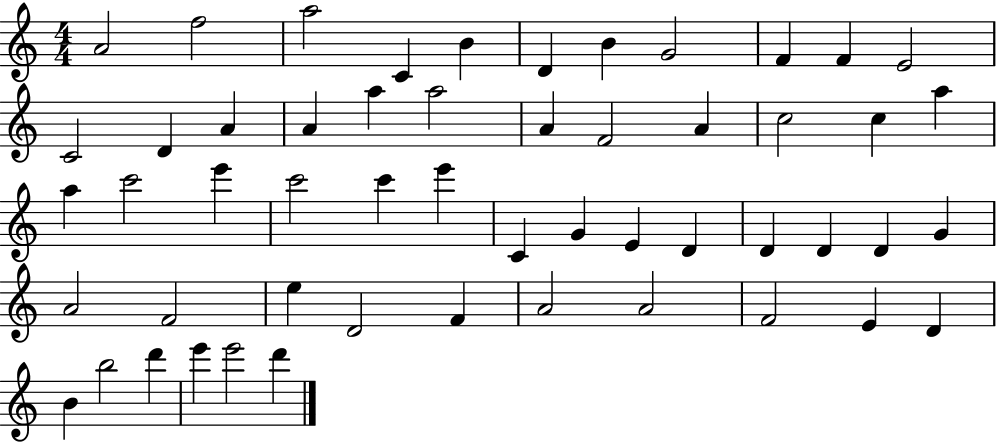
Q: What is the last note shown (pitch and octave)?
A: D6